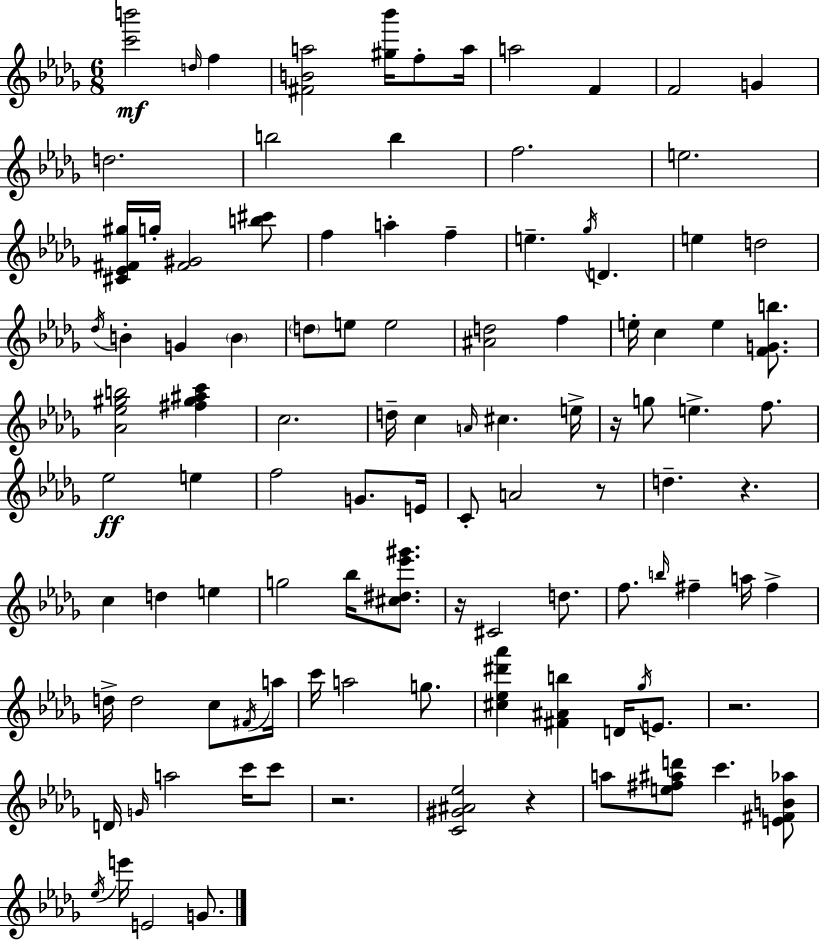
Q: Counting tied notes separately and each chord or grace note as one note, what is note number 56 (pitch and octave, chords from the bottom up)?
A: G4